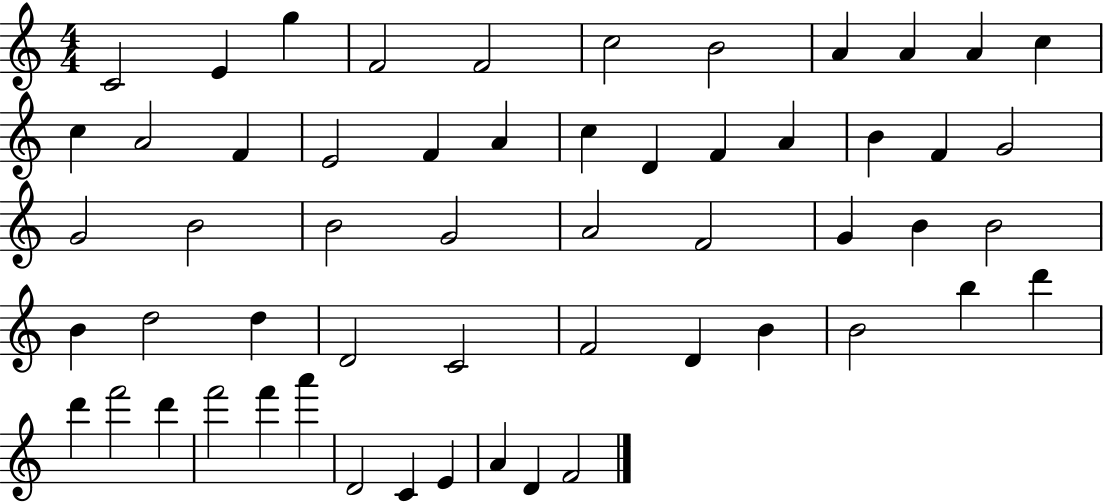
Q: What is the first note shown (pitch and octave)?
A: C4